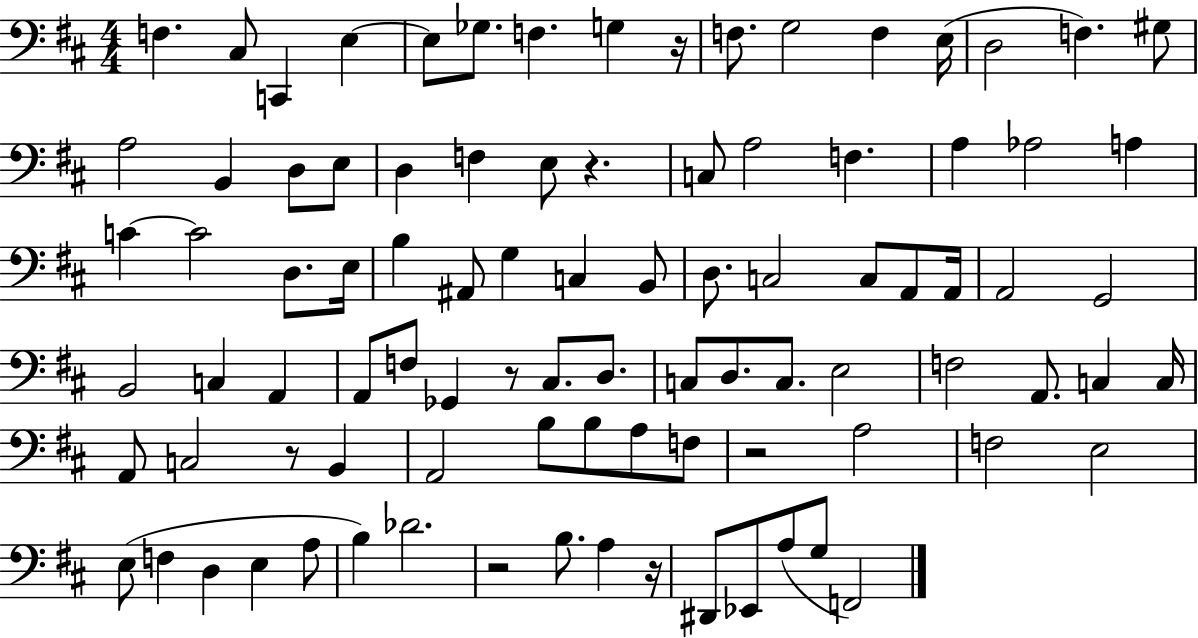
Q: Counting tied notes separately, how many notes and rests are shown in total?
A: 92